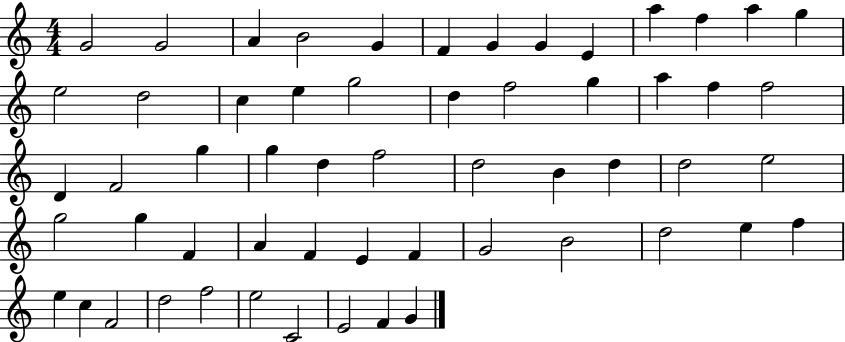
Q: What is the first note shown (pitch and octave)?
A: G4